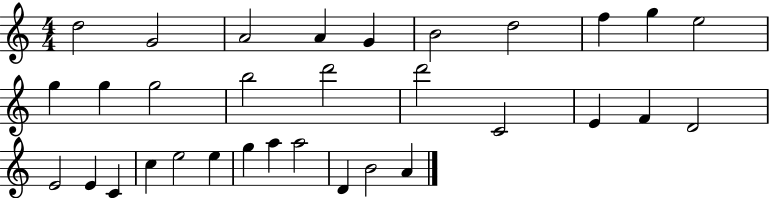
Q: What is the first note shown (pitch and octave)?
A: D5